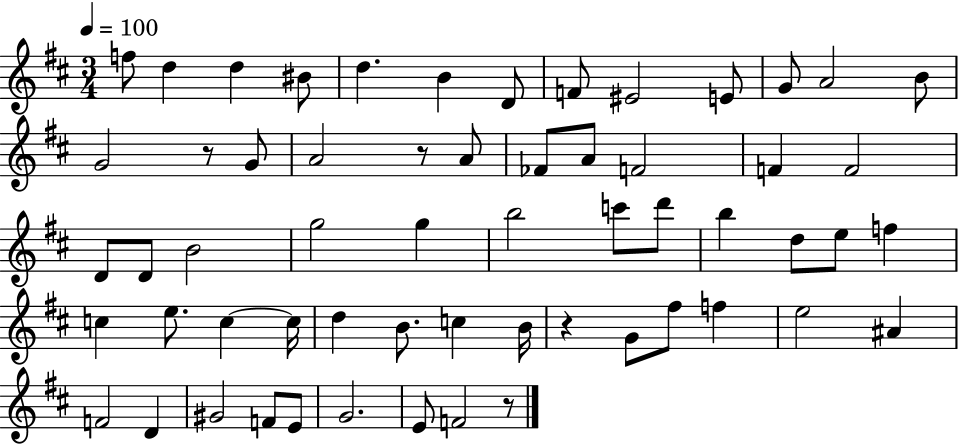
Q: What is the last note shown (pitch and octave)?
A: F4